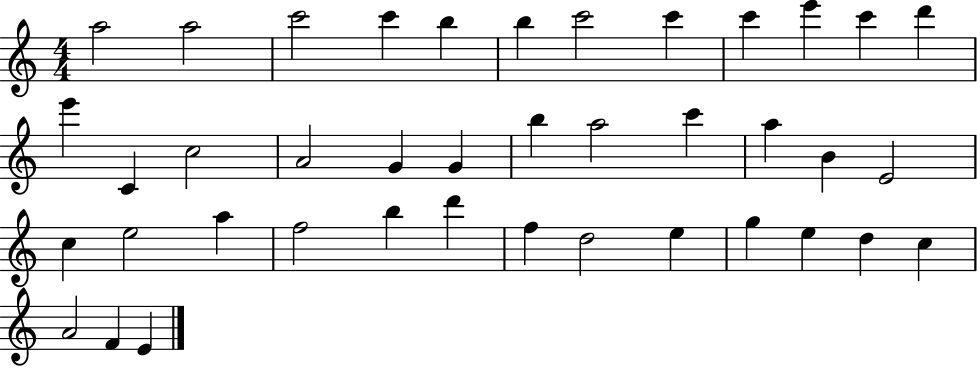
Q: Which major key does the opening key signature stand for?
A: C major